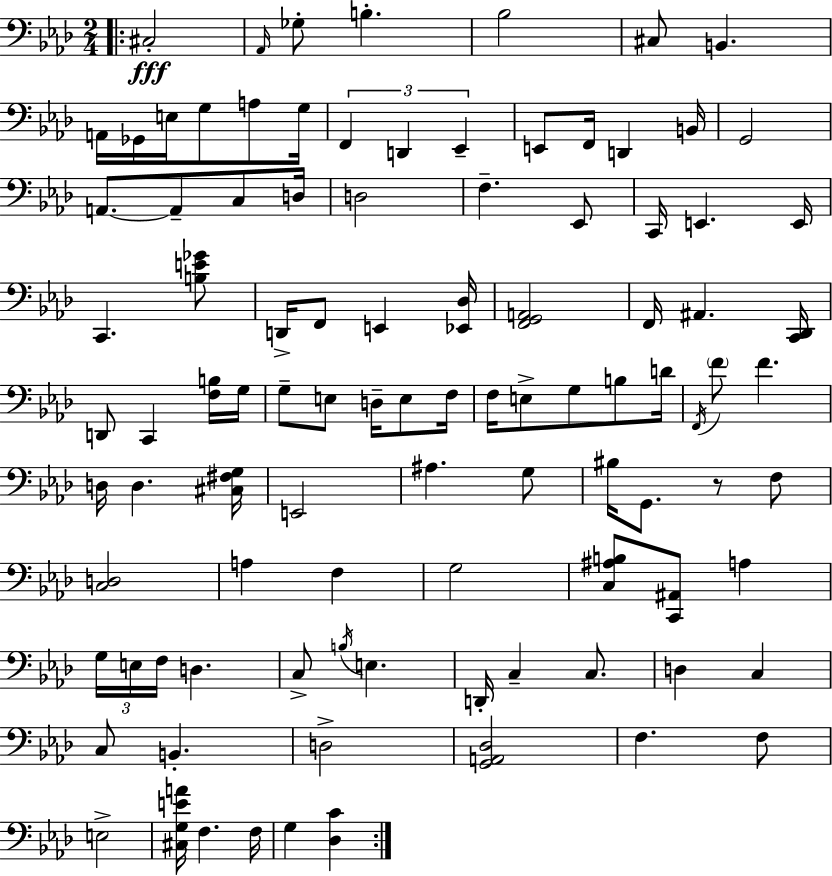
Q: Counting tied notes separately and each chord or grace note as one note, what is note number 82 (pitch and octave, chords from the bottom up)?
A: D2